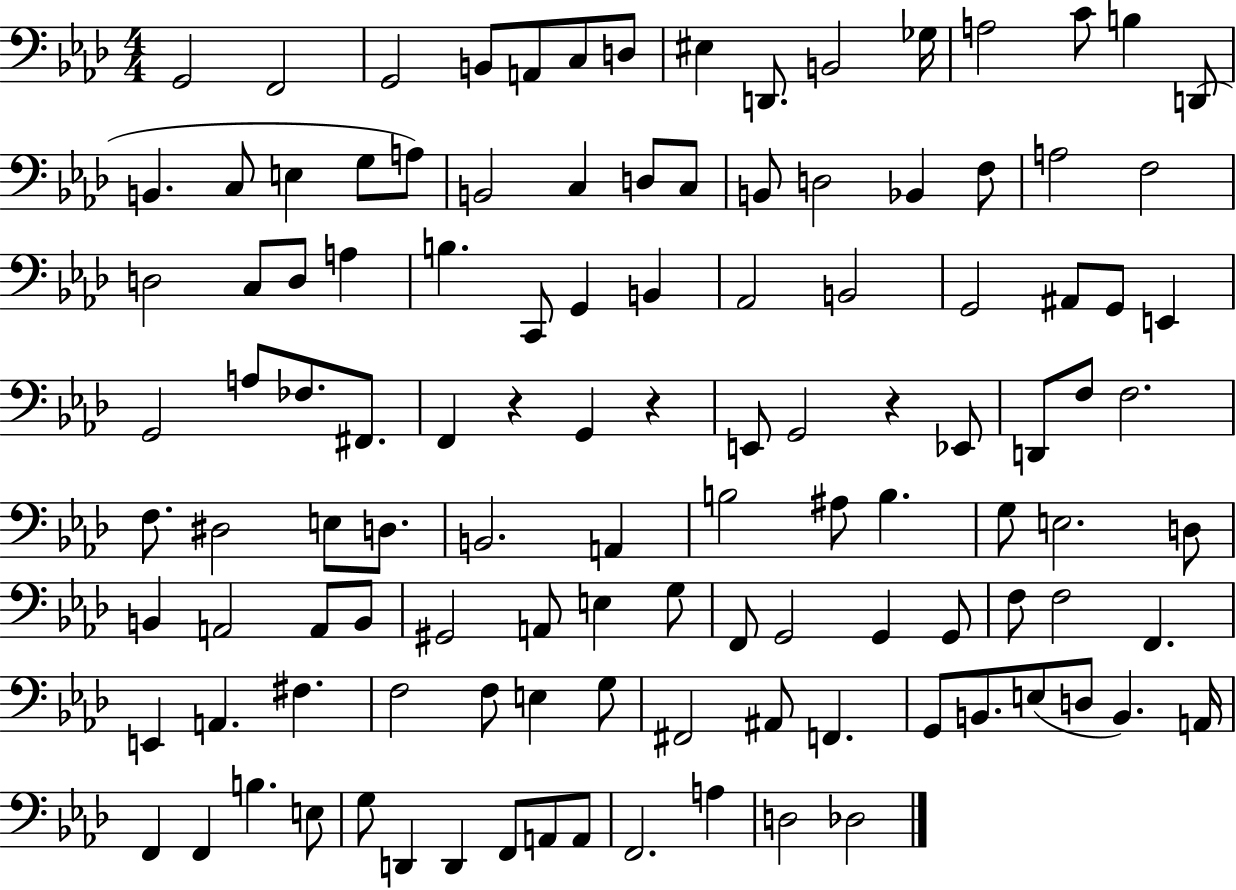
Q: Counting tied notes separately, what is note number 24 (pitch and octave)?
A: C3